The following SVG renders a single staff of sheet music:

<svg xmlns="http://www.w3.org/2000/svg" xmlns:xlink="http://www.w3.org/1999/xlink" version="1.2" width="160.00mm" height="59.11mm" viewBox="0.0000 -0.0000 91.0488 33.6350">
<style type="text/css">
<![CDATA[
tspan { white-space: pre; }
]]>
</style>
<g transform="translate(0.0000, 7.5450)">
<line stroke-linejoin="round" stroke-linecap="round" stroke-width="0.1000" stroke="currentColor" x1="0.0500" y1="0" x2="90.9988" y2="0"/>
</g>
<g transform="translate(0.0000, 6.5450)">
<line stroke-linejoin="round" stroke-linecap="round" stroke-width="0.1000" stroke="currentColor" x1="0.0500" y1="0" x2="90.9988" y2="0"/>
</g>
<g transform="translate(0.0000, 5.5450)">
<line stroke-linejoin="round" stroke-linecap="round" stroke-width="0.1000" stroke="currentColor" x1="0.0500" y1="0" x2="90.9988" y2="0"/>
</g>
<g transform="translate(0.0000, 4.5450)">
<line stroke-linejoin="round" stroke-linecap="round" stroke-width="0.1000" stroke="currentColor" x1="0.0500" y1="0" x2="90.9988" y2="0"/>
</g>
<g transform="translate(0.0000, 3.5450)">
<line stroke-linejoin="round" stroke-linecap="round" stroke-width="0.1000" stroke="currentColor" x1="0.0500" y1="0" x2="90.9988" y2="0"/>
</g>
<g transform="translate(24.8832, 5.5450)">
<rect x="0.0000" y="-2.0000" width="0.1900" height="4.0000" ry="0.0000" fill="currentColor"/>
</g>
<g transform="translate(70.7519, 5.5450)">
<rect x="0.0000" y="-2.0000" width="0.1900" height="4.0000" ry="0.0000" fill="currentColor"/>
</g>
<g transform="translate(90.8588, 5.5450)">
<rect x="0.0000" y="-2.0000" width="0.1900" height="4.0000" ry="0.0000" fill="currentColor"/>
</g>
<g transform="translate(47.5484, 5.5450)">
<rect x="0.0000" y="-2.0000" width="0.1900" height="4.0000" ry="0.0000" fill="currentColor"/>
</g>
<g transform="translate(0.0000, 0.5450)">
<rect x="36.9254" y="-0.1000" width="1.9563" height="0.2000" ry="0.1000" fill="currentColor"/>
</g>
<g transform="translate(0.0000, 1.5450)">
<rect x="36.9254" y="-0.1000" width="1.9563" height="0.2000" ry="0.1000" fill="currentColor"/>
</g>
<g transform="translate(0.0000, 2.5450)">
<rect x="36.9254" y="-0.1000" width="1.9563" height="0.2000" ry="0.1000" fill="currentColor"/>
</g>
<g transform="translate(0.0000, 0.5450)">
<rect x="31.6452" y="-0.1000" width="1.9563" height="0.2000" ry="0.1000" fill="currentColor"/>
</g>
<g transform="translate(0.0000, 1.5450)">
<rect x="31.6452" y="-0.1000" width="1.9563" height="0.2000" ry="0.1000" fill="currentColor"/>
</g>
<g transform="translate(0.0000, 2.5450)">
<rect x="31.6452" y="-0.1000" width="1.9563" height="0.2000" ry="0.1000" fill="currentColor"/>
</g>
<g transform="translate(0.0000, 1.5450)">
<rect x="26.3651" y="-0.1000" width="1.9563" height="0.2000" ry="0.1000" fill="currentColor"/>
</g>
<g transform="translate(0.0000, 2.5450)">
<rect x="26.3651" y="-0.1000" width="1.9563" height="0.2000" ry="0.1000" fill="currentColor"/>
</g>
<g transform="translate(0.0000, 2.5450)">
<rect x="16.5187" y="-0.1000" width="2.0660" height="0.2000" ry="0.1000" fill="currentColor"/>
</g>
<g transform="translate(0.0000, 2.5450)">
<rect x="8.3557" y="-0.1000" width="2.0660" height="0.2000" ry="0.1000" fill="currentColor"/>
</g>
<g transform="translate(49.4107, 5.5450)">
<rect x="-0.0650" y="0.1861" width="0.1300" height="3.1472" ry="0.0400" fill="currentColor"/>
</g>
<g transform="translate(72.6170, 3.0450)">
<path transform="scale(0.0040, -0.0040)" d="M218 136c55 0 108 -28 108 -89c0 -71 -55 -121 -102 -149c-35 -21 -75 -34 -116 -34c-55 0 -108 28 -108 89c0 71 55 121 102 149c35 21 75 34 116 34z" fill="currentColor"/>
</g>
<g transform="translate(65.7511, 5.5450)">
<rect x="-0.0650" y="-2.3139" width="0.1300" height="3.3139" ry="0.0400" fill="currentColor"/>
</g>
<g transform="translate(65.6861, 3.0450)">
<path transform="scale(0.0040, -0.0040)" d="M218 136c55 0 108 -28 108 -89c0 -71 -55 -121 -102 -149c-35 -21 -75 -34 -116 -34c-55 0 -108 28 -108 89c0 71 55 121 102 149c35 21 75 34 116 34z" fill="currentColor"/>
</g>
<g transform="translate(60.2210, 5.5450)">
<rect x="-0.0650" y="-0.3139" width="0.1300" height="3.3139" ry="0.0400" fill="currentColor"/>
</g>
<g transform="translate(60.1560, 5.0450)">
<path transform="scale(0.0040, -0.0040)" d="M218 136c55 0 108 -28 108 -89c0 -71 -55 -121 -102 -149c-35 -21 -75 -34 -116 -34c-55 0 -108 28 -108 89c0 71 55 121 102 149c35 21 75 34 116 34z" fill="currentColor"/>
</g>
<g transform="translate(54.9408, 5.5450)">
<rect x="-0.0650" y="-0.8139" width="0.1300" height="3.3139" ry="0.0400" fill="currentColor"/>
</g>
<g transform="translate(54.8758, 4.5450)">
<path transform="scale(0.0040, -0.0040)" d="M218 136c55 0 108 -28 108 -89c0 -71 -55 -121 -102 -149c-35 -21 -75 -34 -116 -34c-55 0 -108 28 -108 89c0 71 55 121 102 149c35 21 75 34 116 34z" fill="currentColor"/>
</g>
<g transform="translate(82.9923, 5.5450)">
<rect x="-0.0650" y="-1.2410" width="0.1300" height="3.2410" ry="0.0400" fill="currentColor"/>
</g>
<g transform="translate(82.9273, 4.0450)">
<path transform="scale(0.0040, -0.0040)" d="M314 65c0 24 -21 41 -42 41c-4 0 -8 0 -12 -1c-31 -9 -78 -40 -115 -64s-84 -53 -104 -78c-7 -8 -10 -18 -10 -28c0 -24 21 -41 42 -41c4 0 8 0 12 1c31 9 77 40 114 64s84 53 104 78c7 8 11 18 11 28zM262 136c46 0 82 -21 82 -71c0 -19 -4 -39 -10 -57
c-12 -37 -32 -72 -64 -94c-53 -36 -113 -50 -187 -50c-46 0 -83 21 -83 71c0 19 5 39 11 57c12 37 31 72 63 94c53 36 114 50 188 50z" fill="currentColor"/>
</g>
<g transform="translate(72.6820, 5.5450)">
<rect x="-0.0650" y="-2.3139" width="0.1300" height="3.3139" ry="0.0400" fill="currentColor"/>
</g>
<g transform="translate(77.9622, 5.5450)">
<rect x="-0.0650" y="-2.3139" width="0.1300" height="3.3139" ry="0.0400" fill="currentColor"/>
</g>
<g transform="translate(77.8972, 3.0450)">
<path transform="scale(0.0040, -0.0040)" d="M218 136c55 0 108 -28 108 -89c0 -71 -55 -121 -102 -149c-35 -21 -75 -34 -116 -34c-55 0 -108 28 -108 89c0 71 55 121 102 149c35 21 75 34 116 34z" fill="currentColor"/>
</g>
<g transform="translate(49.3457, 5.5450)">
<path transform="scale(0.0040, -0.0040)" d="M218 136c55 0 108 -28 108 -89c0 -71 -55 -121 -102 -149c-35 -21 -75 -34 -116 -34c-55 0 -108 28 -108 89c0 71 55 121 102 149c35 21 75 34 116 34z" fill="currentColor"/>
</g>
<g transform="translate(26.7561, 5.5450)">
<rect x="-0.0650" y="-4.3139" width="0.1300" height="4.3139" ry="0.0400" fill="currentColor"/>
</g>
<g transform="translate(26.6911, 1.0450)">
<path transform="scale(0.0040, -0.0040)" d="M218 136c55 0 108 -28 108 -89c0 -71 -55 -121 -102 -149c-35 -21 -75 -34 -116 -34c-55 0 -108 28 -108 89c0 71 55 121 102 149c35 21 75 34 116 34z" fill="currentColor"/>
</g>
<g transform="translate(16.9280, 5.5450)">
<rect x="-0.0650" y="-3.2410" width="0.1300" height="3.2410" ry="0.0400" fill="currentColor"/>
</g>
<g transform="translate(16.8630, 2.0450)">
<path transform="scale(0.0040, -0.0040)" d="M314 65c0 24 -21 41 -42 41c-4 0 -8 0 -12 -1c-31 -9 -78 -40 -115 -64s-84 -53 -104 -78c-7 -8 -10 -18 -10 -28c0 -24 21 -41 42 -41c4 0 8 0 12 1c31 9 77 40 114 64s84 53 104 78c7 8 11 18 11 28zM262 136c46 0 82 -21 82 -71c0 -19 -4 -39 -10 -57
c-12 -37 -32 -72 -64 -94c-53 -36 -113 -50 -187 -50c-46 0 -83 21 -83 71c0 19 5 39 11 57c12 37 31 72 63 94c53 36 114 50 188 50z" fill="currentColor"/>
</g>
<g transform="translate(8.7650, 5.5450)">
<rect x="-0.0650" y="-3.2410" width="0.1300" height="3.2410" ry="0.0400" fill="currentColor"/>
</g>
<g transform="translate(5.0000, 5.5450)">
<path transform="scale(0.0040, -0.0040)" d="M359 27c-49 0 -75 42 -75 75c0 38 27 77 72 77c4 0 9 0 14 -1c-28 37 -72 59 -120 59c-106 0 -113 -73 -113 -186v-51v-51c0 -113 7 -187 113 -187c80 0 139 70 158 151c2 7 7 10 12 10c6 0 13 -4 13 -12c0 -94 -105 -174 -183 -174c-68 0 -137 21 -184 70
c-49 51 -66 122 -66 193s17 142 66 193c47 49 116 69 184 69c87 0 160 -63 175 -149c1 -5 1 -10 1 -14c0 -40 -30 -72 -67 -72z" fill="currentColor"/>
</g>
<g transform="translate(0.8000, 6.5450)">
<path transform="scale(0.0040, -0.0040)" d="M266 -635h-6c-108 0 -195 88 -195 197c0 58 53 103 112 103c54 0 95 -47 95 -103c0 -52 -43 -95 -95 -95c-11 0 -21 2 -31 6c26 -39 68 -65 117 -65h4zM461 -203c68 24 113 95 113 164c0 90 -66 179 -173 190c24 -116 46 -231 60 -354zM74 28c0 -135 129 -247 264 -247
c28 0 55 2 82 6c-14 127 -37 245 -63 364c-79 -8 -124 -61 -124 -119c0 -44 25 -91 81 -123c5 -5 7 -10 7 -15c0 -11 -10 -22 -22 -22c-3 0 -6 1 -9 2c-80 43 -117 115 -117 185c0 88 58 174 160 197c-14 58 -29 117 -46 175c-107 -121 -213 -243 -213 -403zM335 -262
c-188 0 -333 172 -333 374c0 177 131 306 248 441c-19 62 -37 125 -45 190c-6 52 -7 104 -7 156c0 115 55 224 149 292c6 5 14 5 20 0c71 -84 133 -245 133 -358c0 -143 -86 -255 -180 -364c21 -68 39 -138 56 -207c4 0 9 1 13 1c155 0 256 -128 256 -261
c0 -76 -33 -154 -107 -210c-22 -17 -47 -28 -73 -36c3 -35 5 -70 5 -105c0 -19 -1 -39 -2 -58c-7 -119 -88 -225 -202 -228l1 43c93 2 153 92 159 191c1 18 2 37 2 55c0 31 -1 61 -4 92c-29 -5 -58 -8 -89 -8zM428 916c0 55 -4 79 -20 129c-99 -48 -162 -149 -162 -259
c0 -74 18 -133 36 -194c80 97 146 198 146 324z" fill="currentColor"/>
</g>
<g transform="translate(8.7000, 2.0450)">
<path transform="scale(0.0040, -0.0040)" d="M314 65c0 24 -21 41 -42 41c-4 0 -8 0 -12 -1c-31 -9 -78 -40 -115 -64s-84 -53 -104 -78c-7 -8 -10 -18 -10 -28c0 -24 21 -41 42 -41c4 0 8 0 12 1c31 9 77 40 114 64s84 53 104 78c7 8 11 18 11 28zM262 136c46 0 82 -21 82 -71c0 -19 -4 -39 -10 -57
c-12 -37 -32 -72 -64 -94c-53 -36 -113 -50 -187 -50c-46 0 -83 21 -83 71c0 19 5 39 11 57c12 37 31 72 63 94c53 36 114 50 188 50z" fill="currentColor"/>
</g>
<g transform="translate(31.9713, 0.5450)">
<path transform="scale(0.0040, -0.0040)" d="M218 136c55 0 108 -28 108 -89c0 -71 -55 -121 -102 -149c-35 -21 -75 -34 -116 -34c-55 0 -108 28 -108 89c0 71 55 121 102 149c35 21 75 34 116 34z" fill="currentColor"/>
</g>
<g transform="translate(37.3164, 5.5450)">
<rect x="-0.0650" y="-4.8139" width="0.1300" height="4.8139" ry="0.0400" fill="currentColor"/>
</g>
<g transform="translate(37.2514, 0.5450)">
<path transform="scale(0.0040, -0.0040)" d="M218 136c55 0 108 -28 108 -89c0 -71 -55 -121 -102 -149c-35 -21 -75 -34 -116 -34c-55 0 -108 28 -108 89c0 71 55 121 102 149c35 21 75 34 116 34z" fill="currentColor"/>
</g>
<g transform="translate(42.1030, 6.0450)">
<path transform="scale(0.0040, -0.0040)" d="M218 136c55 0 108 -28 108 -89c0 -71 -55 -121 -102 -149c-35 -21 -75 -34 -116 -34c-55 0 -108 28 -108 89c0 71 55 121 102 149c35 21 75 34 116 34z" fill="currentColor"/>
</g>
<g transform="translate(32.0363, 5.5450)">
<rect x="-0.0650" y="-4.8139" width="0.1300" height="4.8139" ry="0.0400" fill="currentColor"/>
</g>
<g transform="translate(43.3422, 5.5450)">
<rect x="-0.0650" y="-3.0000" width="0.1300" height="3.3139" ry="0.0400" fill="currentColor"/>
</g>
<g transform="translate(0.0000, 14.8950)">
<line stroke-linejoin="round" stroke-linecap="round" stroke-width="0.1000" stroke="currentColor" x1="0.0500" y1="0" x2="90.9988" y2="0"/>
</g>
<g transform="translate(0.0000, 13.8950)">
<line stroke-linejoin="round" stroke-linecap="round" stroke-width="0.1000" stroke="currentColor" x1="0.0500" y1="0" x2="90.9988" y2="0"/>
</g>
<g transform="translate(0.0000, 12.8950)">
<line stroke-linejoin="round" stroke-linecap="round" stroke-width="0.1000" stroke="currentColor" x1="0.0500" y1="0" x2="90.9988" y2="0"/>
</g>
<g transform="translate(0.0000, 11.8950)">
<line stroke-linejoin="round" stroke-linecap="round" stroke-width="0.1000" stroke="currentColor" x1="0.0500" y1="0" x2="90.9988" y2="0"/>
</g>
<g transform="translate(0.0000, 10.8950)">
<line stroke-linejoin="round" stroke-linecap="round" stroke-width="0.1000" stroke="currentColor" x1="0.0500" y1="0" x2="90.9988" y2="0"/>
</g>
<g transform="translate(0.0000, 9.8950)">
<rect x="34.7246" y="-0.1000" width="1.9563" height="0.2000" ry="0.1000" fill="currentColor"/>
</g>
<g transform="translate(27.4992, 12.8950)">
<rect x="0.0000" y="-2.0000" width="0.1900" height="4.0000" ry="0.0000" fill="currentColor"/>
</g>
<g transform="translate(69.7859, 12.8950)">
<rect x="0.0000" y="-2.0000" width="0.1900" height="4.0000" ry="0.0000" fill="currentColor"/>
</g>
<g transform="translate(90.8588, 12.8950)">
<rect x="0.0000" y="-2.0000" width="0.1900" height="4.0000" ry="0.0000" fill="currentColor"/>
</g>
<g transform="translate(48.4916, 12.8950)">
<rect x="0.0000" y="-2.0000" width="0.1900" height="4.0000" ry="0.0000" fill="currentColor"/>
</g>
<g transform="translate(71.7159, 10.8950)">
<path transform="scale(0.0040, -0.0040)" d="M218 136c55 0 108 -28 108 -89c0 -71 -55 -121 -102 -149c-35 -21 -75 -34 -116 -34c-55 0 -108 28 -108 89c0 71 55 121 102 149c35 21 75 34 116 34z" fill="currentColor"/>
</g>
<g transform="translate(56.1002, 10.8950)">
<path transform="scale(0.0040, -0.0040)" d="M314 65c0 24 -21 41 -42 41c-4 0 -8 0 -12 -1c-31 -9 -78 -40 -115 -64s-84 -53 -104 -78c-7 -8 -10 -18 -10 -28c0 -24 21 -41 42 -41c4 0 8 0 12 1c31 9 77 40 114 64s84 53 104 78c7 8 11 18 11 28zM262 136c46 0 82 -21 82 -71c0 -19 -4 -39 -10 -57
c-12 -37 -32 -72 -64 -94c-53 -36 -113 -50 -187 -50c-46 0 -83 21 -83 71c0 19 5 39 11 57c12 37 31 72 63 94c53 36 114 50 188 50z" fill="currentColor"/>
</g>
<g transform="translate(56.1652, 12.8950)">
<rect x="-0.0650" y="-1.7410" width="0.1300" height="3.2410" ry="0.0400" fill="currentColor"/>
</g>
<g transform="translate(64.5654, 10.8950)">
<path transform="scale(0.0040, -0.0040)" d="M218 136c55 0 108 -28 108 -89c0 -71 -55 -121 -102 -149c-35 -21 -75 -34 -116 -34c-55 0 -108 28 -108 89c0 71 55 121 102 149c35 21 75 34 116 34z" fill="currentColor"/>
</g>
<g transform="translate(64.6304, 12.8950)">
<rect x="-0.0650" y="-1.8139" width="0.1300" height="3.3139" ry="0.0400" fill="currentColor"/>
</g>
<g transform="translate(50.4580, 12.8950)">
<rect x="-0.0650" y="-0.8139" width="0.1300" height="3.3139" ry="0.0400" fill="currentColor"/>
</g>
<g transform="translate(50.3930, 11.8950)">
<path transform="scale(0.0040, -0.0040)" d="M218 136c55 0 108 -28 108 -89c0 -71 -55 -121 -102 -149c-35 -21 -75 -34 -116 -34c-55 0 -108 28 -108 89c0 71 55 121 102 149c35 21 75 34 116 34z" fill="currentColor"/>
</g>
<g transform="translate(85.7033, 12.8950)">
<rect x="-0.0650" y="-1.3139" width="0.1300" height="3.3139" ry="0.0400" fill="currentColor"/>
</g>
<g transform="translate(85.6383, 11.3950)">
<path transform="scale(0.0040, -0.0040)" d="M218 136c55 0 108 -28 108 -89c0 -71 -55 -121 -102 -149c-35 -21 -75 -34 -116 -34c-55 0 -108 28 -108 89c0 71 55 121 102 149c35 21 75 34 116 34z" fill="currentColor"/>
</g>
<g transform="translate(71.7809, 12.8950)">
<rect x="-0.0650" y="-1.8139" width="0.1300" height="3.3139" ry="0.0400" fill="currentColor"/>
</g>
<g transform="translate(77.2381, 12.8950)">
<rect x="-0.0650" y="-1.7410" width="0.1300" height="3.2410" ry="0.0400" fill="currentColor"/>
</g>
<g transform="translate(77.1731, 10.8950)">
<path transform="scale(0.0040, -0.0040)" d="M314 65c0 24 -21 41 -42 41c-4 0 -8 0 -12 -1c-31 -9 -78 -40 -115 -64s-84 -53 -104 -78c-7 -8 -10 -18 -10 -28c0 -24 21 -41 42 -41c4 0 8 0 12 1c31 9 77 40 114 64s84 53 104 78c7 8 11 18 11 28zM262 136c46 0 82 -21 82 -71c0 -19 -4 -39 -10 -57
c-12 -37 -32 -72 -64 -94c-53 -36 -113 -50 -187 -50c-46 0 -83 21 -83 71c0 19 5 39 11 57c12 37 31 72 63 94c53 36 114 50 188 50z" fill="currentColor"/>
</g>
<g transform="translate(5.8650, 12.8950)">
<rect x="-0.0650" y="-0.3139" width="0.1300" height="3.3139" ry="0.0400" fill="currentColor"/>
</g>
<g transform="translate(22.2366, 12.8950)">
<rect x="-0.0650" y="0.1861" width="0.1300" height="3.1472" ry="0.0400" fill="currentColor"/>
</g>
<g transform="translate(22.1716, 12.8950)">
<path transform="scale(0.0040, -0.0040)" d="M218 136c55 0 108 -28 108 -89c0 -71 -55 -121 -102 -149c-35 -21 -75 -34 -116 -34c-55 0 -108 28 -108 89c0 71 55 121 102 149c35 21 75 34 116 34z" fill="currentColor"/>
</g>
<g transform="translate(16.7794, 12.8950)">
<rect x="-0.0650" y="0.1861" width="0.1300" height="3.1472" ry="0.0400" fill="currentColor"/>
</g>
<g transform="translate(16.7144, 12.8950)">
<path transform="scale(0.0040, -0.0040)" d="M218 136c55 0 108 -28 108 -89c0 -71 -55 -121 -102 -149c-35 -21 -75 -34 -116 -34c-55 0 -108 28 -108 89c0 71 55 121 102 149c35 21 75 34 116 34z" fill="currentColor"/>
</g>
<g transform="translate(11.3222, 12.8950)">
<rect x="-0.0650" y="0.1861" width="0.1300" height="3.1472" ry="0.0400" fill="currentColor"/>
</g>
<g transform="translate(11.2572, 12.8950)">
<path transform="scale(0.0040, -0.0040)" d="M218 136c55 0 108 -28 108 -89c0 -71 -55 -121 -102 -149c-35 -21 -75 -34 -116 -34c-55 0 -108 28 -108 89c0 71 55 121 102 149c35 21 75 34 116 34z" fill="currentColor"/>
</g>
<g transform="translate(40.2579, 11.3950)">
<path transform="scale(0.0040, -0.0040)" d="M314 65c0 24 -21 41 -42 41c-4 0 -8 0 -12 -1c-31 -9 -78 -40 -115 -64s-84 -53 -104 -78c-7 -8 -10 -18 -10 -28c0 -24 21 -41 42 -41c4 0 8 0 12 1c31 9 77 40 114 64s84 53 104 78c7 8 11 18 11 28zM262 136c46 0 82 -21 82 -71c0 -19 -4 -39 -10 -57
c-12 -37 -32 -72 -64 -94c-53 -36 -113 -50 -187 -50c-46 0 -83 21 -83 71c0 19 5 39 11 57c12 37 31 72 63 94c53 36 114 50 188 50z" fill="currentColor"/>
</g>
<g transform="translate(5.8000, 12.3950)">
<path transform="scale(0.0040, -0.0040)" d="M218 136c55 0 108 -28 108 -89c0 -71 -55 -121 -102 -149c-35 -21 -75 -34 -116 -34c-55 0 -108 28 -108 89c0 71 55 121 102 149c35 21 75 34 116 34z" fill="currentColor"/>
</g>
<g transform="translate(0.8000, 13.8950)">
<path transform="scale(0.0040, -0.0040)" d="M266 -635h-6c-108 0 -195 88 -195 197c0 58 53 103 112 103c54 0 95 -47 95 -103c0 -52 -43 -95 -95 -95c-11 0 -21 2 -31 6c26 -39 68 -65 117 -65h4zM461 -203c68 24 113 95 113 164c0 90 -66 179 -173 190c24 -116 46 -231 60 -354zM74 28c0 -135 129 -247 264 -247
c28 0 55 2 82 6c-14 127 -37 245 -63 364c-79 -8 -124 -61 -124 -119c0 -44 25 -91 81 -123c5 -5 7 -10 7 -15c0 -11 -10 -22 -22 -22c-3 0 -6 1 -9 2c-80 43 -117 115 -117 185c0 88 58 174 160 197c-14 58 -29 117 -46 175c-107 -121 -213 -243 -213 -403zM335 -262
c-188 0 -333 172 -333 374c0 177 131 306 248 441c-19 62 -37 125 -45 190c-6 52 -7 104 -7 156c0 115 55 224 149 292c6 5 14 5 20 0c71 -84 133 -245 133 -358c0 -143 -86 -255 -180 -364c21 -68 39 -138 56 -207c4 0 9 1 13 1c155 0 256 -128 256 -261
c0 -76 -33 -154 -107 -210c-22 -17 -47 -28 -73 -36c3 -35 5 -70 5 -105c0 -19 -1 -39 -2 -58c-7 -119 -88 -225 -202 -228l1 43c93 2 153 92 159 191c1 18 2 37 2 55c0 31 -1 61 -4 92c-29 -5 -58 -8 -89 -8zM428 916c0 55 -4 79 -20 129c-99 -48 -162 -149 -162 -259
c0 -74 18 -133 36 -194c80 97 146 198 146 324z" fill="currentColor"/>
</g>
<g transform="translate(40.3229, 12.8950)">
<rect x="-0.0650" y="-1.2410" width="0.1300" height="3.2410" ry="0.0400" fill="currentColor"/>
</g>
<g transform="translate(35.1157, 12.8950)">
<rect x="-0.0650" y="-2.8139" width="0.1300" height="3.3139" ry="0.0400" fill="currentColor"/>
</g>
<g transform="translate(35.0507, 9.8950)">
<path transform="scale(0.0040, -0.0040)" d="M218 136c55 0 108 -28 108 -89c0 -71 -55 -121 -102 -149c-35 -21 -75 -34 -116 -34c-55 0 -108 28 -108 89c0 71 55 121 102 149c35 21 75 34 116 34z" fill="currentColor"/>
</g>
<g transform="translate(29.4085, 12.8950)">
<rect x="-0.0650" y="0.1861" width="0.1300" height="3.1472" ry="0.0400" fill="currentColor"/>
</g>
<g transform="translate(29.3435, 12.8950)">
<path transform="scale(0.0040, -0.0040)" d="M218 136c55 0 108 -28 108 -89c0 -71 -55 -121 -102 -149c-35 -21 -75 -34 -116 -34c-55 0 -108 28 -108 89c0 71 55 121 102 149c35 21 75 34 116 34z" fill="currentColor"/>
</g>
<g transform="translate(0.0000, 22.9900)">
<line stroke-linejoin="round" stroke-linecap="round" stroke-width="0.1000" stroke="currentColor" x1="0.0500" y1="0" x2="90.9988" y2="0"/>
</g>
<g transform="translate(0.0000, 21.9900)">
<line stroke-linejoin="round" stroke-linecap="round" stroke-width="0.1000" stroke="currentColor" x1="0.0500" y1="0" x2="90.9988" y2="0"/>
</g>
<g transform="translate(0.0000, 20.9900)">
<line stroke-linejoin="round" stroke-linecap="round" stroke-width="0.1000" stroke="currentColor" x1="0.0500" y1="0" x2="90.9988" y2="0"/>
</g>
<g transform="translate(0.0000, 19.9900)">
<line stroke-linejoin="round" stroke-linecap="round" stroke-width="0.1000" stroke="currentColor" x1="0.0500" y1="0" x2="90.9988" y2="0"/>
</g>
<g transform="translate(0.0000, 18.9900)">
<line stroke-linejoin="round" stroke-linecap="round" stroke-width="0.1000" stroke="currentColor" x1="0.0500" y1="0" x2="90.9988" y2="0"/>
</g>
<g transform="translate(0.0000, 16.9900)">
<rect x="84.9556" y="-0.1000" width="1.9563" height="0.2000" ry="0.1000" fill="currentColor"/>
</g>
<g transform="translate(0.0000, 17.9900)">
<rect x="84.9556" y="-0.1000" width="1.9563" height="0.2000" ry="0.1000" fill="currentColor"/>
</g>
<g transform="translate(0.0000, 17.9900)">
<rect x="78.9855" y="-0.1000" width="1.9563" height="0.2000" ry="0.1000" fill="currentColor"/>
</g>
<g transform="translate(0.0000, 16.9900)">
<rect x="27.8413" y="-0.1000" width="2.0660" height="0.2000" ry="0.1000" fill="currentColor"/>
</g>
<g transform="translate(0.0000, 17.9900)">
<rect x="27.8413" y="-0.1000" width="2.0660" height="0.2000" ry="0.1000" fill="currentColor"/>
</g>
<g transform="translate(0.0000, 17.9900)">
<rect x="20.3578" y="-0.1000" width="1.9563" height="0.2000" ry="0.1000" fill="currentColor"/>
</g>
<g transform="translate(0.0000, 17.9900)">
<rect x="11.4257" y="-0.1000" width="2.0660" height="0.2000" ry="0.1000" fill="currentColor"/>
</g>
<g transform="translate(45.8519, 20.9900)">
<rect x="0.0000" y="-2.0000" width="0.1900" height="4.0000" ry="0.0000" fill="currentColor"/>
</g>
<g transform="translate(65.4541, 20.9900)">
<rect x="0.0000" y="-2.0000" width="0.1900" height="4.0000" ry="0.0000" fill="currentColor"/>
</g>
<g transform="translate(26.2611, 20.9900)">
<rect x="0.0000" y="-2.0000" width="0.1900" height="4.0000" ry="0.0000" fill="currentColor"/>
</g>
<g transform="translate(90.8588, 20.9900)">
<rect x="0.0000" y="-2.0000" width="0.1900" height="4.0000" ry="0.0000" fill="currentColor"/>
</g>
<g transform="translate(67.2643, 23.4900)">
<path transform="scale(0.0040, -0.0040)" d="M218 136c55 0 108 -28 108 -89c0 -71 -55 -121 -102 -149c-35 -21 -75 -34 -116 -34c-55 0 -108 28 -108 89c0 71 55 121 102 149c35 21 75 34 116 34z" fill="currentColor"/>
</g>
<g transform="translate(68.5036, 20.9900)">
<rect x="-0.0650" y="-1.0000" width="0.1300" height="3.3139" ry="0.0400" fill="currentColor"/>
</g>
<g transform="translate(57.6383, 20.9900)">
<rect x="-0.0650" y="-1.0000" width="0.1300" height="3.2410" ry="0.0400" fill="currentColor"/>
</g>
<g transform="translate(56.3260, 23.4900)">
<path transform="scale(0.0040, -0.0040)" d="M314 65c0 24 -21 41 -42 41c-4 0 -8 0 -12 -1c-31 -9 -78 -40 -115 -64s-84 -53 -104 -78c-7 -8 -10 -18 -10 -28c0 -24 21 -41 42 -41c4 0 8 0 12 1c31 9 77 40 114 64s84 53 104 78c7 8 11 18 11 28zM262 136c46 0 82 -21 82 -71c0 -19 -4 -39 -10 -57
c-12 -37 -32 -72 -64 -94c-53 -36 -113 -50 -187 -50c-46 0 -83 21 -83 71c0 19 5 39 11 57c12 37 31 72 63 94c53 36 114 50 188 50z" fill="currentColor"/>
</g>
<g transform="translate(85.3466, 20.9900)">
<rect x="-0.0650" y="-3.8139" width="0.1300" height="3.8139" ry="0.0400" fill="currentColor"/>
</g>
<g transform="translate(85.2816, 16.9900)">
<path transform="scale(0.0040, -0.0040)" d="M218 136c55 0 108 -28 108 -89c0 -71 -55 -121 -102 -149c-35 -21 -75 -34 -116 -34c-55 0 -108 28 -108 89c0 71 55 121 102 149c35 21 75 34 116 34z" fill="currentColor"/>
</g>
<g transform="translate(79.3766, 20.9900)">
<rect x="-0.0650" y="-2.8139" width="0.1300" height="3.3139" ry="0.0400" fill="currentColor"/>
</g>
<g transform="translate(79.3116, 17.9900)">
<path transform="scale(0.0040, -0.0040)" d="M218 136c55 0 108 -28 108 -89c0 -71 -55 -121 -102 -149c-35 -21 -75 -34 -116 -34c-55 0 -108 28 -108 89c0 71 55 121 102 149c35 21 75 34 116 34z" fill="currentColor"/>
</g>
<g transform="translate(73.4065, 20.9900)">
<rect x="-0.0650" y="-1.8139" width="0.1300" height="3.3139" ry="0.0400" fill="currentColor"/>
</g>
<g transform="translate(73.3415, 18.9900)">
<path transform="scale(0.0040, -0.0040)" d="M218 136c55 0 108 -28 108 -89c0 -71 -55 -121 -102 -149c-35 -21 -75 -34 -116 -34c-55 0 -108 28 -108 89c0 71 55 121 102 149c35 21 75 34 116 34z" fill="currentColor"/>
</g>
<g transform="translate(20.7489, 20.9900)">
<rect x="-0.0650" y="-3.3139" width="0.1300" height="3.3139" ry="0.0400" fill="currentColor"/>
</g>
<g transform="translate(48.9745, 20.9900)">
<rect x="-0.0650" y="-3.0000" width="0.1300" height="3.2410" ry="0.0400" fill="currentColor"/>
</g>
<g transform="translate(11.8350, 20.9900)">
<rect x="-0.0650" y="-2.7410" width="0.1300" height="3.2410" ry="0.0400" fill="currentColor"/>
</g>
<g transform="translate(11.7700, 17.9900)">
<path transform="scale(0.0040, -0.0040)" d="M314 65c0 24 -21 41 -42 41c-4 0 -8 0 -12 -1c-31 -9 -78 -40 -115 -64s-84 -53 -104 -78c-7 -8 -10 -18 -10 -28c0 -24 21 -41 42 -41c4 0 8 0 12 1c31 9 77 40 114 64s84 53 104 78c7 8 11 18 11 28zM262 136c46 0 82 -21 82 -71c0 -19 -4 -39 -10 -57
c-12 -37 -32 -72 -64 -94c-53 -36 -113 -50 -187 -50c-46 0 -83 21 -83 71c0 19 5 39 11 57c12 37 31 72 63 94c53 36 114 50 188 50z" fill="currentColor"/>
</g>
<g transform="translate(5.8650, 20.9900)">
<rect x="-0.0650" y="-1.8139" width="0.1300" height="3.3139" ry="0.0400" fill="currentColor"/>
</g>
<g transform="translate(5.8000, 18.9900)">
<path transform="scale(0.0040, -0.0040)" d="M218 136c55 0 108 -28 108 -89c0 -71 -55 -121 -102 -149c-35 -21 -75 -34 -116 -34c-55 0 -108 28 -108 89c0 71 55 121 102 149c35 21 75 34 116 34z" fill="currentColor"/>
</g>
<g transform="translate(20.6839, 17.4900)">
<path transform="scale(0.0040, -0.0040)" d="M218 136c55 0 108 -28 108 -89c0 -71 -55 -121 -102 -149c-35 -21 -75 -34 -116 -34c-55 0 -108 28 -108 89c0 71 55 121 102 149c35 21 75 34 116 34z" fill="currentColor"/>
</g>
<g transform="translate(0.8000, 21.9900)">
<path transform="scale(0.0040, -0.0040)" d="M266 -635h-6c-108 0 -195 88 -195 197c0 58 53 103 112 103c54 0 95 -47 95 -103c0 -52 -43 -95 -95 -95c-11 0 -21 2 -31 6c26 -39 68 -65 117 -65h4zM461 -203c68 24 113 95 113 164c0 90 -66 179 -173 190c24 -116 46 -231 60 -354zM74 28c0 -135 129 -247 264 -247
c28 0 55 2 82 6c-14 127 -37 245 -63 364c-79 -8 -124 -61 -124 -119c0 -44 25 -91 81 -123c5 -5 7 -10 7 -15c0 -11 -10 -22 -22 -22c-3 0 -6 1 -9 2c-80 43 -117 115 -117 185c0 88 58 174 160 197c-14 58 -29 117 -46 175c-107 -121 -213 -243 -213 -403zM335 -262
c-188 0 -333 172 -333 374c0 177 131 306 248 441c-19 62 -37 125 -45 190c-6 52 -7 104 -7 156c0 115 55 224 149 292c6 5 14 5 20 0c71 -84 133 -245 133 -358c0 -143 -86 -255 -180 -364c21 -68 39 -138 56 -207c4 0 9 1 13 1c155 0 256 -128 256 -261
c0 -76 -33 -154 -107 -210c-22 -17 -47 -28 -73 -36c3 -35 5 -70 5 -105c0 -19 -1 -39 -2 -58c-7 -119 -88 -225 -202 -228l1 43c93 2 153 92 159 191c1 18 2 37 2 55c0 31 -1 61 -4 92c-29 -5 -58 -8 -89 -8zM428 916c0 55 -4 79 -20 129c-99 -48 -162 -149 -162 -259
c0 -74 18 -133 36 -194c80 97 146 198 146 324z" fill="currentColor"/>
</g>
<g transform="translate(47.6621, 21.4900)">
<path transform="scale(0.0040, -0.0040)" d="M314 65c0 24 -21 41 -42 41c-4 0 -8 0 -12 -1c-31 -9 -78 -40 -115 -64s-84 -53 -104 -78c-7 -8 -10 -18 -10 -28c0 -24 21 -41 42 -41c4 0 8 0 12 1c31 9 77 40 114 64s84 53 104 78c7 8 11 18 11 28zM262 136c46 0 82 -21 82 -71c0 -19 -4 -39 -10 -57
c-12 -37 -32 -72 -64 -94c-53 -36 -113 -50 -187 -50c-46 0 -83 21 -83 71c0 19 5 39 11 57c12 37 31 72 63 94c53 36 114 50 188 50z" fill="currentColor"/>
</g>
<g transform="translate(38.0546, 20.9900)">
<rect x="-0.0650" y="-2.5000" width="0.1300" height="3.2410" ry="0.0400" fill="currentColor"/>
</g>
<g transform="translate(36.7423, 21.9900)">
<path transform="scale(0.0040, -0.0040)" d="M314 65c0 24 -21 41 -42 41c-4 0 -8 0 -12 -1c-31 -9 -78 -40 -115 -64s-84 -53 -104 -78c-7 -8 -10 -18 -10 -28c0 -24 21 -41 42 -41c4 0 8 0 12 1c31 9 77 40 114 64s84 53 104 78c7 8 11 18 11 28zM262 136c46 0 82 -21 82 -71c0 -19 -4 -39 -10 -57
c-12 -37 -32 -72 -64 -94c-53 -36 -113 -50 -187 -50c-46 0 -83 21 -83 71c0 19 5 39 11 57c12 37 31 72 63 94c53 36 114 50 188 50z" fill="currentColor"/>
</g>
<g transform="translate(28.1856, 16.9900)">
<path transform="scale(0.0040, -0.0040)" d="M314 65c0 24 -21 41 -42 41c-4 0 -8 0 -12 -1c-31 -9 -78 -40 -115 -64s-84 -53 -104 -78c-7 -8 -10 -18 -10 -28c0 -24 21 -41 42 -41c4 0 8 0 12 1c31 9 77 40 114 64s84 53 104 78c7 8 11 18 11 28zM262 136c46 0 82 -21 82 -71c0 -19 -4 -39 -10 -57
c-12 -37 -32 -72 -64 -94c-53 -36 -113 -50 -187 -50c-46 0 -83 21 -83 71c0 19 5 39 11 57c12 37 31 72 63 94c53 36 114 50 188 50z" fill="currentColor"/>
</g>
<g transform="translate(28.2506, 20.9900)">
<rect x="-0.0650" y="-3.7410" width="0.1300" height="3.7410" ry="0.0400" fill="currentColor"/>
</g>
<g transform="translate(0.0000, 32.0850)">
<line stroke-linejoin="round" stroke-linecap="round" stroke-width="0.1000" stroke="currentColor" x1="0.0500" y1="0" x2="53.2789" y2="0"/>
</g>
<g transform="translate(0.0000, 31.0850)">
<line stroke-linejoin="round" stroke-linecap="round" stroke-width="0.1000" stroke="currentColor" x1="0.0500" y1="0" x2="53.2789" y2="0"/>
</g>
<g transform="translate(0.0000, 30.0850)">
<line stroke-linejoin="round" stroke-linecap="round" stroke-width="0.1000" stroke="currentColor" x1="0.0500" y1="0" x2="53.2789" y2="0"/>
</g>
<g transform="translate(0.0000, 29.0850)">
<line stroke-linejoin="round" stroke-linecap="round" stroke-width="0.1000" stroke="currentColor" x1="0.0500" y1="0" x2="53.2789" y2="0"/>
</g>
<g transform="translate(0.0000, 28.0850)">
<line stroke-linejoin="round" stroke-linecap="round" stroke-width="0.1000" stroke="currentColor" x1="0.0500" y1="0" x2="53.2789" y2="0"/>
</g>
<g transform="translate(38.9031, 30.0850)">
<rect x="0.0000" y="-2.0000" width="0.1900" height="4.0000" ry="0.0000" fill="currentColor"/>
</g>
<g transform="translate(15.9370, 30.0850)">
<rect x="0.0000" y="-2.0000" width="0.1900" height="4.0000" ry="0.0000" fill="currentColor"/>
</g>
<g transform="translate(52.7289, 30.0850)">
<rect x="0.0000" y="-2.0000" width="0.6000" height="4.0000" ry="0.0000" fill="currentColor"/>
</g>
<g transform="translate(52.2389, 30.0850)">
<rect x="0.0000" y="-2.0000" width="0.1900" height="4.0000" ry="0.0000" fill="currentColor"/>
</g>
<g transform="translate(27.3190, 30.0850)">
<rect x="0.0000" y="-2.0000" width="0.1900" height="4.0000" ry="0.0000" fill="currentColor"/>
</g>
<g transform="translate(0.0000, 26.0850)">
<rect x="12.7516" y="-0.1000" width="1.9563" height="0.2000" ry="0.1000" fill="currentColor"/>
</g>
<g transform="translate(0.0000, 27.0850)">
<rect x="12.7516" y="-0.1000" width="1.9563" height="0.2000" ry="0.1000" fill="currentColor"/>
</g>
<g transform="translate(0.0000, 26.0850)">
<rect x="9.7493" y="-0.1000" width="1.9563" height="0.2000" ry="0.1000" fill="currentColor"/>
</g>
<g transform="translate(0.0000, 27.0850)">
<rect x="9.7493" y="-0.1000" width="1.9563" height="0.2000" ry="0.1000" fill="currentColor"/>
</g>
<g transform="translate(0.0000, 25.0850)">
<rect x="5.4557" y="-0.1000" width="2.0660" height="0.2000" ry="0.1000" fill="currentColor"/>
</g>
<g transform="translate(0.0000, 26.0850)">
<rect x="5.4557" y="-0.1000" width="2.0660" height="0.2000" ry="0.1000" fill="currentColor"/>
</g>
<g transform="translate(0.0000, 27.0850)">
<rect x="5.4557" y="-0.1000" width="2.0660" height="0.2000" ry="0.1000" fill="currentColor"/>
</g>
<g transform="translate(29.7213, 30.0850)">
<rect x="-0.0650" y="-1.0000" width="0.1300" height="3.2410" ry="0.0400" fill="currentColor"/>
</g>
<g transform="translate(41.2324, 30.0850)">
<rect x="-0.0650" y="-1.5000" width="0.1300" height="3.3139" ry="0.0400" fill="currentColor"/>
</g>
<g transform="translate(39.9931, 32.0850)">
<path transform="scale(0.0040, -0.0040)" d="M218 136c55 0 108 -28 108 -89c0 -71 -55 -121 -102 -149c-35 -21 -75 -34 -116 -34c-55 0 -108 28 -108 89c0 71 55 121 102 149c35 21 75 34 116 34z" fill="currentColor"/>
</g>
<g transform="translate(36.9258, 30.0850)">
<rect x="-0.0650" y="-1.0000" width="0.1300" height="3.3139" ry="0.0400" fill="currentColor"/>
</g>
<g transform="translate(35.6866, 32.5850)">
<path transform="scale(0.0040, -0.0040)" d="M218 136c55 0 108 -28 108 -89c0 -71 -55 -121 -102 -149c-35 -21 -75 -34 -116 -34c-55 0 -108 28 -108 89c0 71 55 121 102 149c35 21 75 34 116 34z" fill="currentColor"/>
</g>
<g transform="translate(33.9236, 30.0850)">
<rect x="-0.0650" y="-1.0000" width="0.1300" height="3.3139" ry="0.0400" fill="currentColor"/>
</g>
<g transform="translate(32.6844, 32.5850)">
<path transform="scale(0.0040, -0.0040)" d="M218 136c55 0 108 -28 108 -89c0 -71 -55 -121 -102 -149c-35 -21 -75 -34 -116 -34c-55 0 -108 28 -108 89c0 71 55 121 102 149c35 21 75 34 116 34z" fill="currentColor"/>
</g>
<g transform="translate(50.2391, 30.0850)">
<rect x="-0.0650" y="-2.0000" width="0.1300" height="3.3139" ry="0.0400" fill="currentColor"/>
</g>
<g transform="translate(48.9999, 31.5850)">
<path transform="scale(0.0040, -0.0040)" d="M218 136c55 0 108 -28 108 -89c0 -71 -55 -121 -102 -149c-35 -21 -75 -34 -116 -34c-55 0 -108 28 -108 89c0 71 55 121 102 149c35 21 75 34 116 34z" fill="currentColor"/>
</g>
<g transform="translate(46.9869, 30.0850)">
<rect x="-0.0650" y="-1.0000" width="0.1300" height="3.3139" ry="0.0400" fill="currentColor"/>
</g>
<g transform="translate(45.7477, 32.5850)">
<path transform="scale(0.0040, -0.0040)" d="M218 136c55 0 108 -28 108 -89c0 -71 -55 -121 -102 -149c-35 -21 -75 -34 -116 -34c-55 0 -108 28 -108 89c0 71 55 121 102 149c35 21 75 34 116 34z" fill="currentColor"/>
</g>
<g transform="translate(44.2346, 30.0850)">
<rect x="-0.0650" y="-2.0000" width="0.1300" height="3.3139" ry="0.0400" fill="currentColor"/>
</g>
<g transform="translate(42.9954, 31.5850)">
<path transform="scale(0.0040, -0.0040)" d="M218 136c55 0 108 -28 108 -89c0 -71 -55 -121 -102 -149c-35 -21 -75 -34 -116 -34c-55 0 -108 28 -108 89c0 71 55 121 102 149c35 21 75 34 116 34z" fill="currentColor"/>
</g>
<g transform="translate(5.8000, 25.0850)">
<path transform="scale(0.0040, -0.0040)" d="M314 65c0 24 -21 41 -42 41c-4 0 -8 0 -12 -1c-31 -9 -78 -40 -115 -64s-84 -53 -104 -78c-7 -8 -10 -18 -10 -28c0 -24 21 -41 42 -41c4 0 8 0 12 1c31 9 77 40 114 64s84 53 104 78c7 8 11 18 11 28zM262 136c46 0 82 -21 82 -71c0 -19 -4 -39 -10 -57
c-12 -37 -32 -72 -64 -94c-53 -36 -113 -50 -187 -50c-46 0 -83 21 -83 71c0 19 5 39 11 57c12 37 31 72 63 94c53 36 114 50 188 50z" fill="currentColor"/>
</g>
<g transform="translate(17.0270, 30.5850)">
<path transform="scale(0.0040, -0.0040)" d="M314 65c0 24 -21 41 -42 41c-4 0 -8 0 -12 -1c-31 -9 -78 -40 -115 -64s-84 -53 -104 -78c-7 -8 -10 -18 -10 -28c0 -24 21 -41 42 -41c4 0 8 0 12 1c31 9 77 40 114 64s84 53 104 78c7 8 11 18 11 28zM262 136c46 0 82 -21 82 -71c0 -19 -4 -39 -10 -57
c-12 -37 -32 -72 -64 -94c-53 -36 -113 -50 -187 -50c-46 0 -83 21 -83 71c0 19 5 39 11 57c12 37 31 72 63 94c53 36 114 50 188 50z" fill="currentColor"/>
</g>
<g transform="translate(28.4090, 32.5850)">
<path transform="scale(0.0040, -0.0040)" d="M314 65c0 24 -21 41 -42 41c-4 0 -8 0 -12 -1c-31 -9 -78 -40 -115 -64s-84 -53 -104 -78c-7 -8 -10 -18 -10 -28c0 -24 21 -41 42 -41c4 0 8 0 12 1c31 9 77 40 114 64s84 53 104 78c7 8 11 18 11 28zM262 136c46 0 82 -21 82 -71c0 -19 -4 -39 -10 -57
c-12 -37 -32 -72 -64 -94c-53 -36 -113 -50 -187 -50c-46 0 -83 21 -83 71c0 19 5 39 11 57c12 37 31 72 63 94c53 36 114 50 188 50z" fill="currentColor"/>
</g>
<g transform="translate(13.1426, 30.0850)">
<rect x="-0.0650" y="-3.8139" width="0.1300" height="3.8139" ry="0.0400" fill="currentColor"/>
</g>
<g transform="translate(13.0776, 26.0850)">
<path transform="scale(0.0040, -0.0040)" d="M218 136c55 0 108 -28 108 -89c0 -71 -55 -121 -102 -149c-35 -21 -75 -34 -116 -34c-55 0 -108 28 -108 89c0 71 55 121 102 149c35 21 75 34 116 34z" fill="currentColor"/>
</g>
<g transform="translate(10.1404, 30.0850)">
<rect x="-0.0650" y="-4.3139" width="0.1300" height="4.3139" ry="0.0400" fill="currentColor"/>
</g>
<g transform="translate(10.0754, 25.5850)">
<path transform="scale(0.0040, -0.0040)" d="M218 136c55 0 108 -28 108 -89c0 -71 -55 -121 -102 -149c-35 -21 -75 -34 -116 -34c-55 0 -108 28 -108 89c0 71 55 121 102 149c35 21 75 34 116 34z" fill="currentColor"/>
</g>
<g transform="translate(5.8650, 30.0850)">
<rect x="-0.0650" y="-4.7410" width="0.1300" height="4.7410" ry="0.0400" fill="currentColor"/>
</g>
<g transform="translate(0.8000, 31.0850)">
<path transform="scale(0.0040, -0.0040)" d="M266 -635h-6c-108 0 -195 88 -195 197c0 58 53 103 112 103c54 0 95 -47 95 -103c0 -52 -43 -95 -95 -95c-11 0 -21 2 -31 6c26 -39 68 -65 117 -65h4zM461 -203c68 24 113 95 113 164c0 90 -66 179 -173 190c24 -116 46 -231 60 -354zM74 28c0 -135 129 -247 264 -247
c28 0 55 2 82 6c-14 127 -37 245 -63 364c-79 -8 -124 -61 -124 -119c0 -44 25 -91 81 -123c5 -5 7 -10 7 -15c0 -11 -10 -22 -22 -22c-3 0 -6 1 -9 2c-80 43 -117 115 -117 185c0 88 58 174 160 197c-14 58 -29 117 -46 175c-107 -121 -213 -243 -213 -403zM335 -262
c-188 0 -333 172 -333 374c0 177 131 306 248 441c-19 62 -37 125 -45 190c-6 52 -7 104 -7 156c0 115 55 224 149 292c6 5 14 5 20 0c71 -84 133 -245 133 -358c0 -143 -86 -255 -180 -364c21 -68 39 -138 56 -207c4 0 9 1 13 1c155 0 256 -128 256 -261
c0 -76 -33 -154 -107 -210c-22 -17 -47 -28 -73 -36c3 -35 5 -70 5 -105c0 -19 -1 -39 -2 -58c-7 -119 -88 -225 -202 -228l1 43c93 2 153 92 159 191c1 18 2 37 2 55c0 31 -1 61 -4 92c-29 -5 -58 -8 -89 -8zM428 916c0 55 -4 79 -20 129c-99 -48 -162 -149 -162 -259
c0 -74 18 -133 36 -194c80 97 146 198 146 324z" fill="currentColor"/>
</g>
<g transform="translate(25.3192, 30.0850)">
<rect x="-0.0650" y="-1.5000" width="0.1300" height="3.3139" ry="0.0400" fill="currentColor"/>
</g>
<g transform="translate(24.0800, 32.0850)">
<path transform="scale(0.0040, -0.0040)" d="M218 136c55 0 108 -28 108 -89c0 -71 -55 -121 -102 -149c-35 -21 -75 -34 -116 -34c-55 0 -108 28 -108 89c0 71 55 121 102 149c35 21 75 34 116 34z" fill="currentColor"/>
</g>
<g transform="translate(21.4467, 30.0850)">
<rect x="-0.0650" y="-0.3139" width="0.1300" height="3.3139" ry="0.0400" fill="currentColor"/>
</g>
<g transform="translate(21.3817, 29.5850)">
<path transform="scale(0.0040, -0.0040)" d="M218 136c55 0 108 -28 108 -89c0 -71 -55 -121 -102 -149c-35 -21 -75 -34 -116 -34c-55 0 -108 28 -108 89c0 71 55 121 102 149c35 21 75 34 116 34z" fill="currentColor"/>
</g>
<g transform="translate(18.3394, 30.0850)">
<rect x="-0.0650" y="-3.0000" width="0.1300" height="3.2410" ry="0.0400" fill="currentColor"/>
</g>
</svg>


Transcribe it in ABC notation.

X:1
T:
M:C
L:1/8
K:C
b4 b4 | d'2 e'2 e'2 A2 | B2 d2 c2 g2 | g2 g2 e4 |
c2 B2 B2 B2 | B2 a2 e4 | d2 f4 f2 | f2 f4 e2 |
f2 a4 b2 | c'4 G4 | A4 D4 | D2 f2 a2 c'2 |
e'4 d'2 c'2 | A4 c2 E2 | D4 D2 D2 | E2 F2 D2 F2 |]